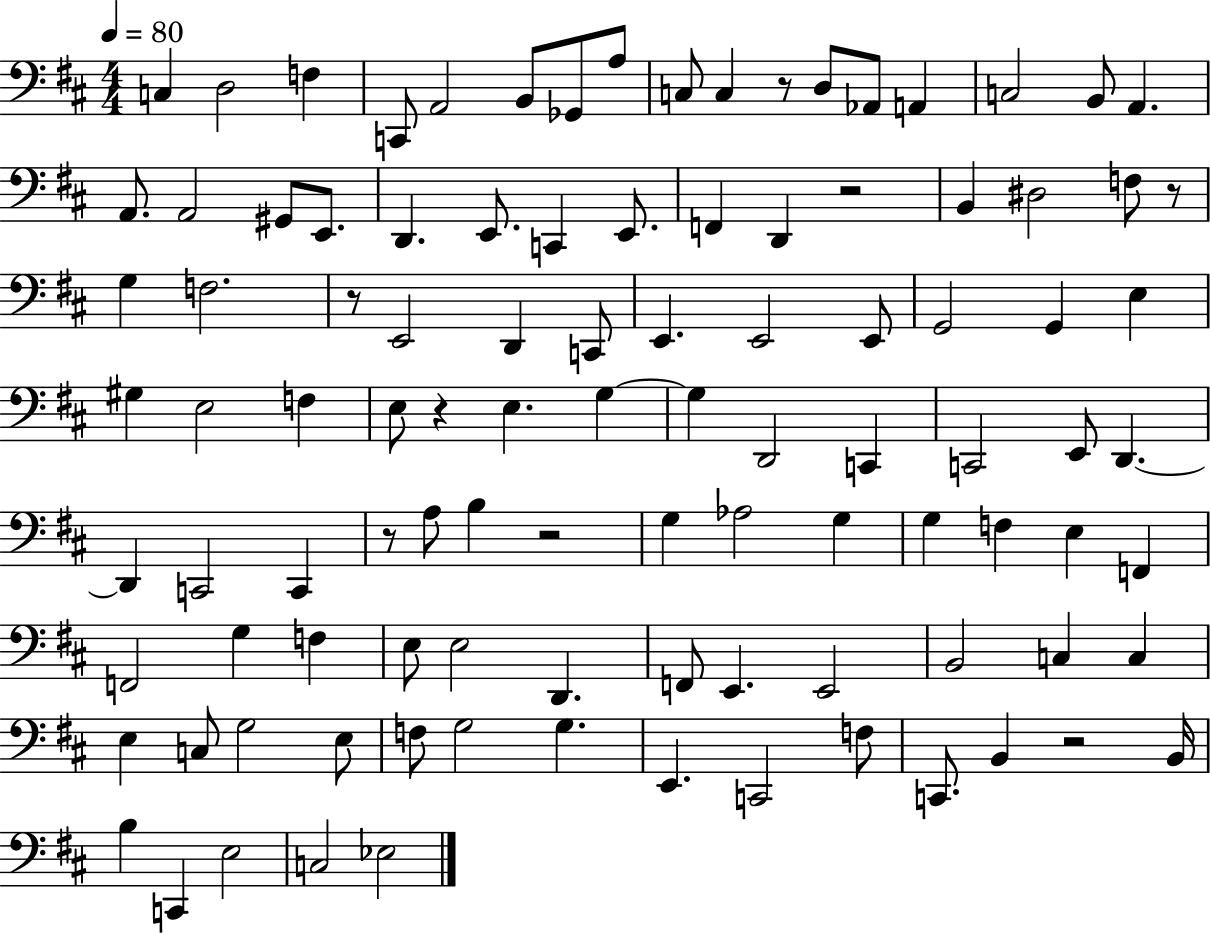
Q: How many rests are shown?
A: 8